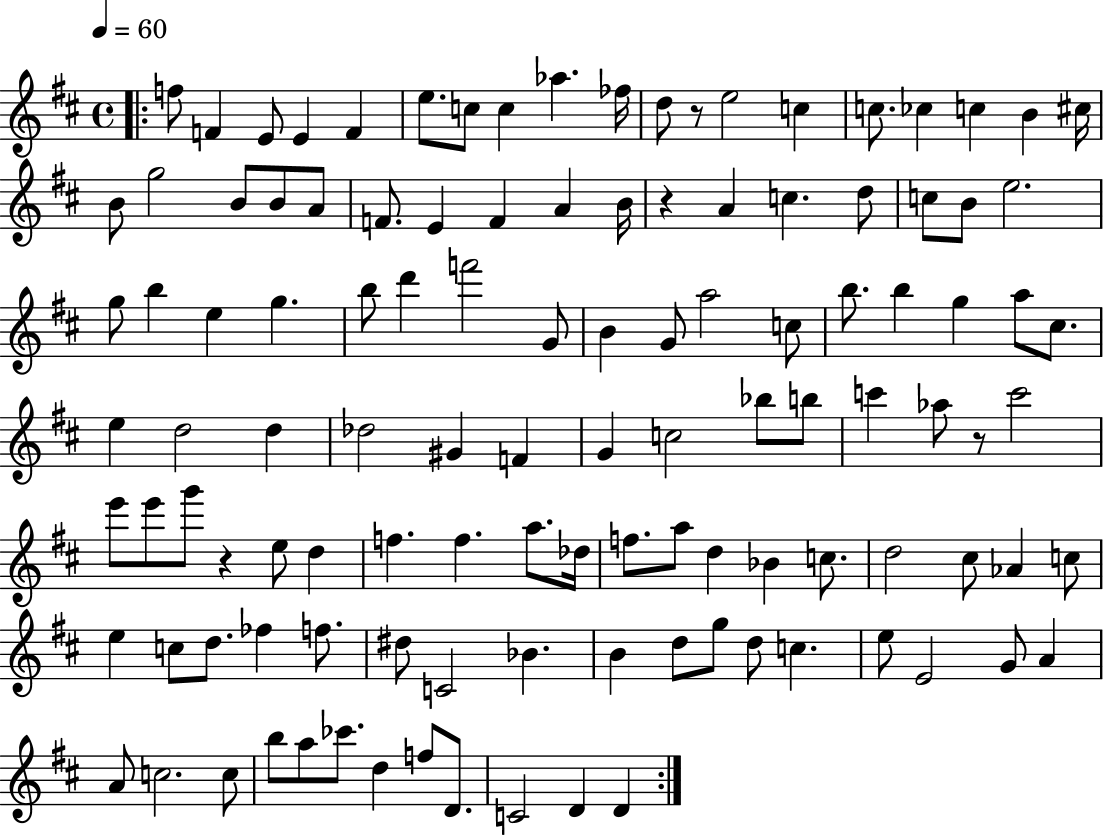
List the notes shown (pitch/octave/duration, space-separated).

F5/e F4/q E4/e E4/q F4/q E5/e. C5/e C5/q Ab5/q. Fb5/s D5/e R/e E5/h C5/q C5/e. Cb5/q C5/q B4/q C#5/s B4/e G5/h B4/e B4/e A4/e F4/e. E4/q F4/q A4/q B4/s R/q A4/q C5/q. D5/e C5/e B4/e E5/h. G5/e B5/q E5/q G5/q. B5/e D6/q F6/h G4/e B4/q G4/e A5/h C5/e B5/e. B5/q G5/q A5/e C#5/e. E5/q D5/h D5/q Db5/h G#4/q F4/q G4/q C5/h Bb5/e B5/e C6/q Ab5/e R/e C6/h E6/e E6/e G6/e R/q E5/e D5/q F5/q. F5/q. A5/e. Db5/s F5/e. A5/e D5/q Bb4/q C5/e. D5/h C#5/e Ab4/q C5/e E5/q C5/e D5/e. Fb5/q F5/e. D#5/e C4/h Bb4/q. B4/q D5/e G5/e D5/e C5/q. E5/e E4/h G4/e A4/q A4/e C5/h. C5/e B5/e A5/e Cb6/e. D5/q F5/e D4/e. C4/h D4/q D4/q